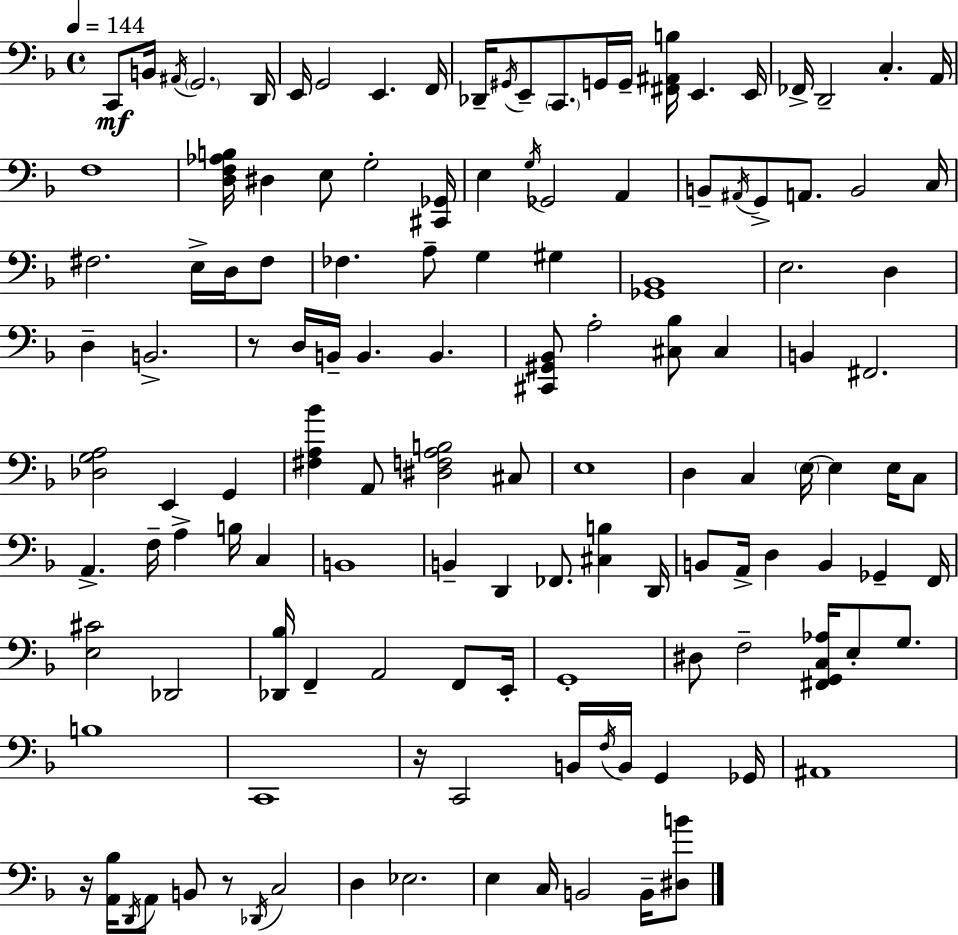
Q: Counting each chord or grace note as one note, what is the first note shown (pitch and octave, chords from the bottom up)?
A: C2